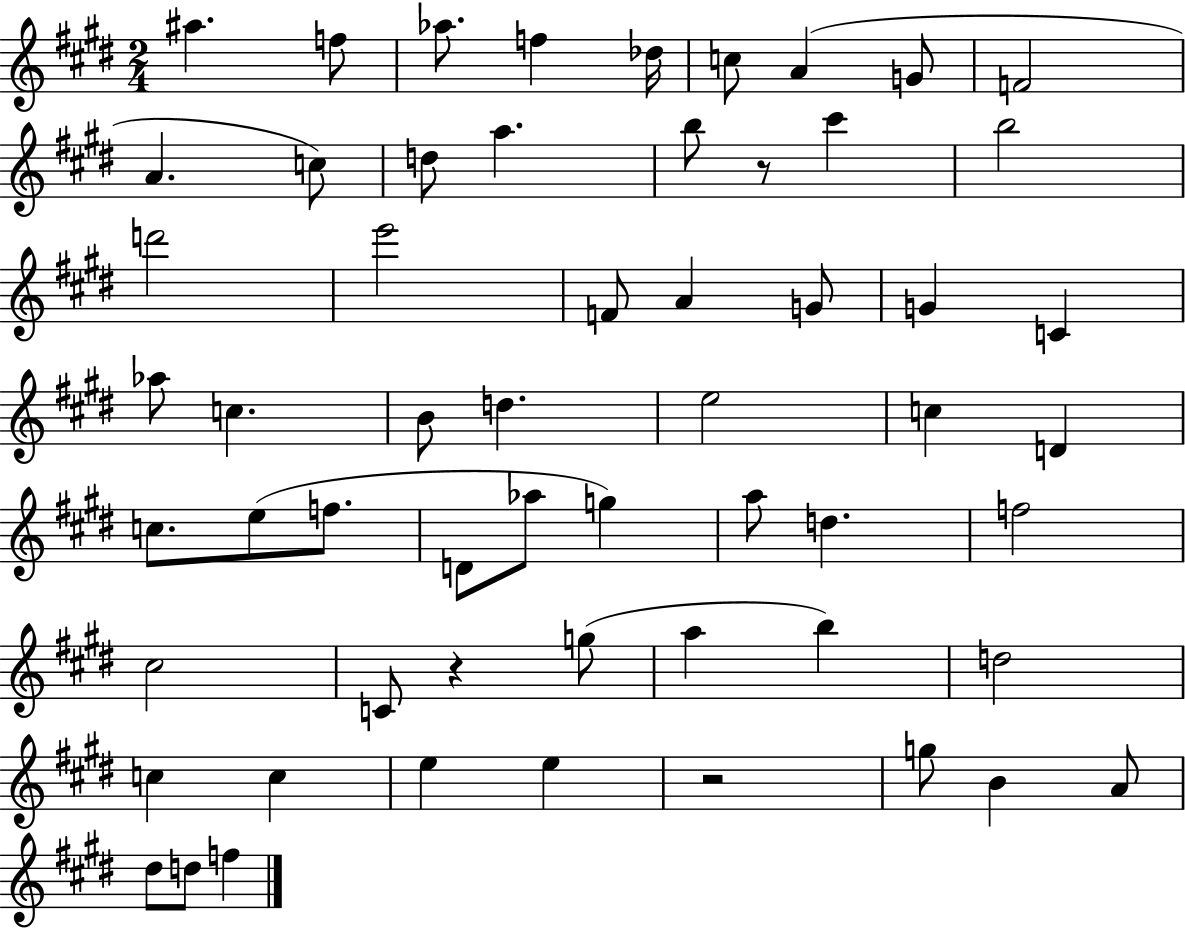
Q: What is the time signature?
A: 2/4